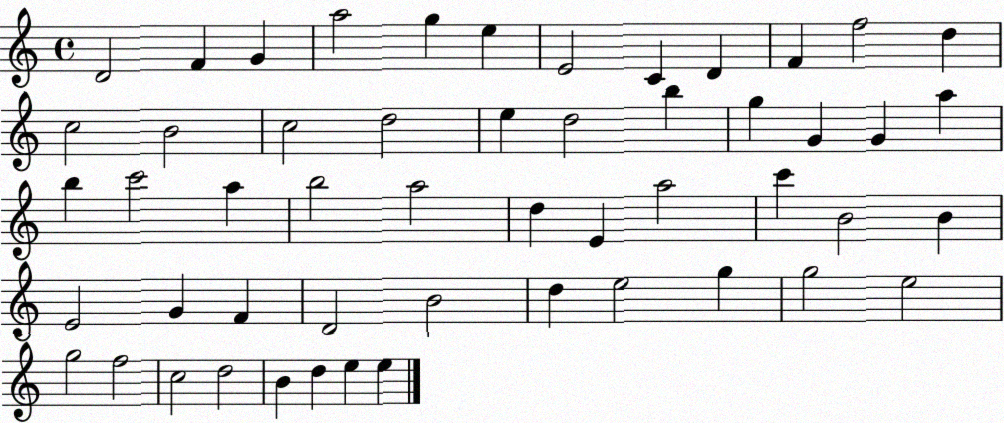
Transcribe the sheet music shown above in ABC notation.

X:1
T:
M:C
L:1/8
K:C
D4 F2 G2 | a4 g2 e2 | E4 C2 D2 | F2 f4 d2 |
c4 B4 | c4 d4 | e2 d4 b2 | g2 G2 G2 a2 |
b2 c'4 a2 | b4 a4 | d2 E2 a4 | c'2 B4 B2 |
E4 G2 F2 | D4 B4 | d2 e4 g2 | g4 e4 |
g4 f4 | c4 d4 | B2 d2 e2 e2 |]